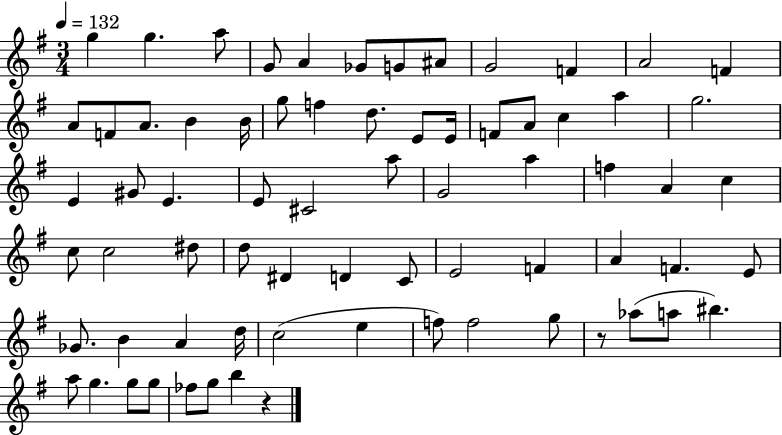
G5/q G5/q. A5/e G4/e A4/q Gb4/e G4/e A#4/e G4/h F4/q A4/h F4/q A4/e F4/e A4/e. B4/q B4/s G5/e F5/q D5/e. E4/e E4/s F4/e A4/e C5/q A5/q G5/h. E4/q G#4/e E4/q. E4/e C#4/h A5/e G4/h A5/q F5/q A4/q C5/q C5/e C5/h D#5/e D5/e D#4/q D4/q C4/e E4/h F4/q A4/q F4/q. E4/e Gb4/e. B4/q A4/q D5/s C5/h E5/q F5/e F5/h G5/e R/e Ab5/e A5/e B#5/q. A5/e G5/q. G5/e G5/e Fb5/e G5/e B5/q R/q